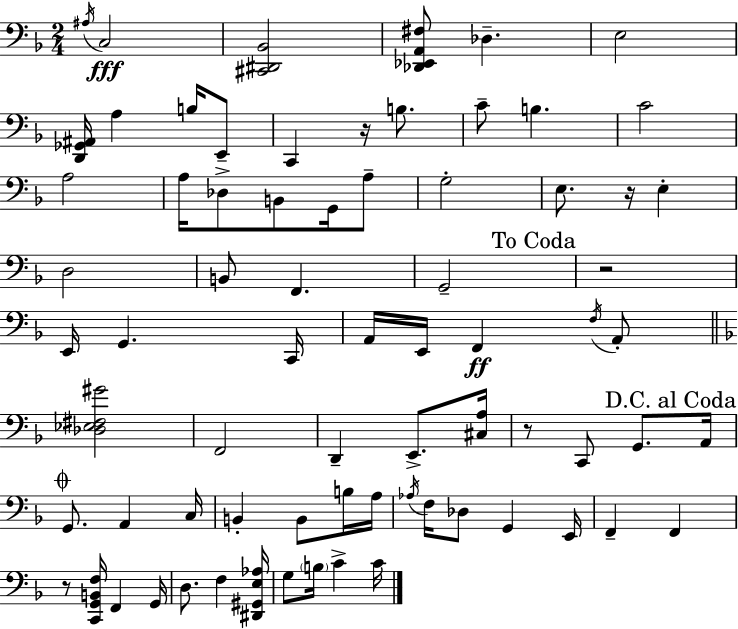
X:1
T:
M:2/4
L:1/8
K:Dm clef=bass
{/^A,/2} !fff!C,4 | [^C,,^D,,B,,]4 | [_D,,_E,,A,,^F,] !tenuto!_D,3 | E,4 |
[D,,_G,,^A,,]/2 =A,2 =B,/2 !tenuto!E,, | C,,2 z/2 =B,3/2 | !tenuto!C =B,3 | C4 |
A,4 | A,/2 !accent!_D, =B,, G,,/2 !tenuto!A, | .G,4 | E,3/2 z/2 .E,2 |
D,4 | =B,, F,,3 | !tenuto!G,,4 "^To Coda"| z4 |
E,,/2 G,,3 C,,/2 | A,,/2 E,,/2 !ff!F,,2 {/F,/2} .A,, ||
K:F clef=bass
[_D,_E,^F,^G]4 | F,,4 | !tenuto!D,,2 !accent!E,,3/2 [^C,A,]/2 | z C,, G,,3/2 A,,/2 "^D.C. al Coda"|
!coda!G,,3/2 A,,2 C,/2 | .=B,,2 =B,, =B,/2 A,/2 | {/_A,/2} F,/2 _D, G,,2 E,,/2 | !tenuto!F,,2 F,,2 |
z [C,,G,,=B,,F,]/2 F,,2 G,,/2 | D,3/2 F,2 [^D,,^G,,E,_A,]/2 | G, =B,/2 !accent!C2 C/2 |]